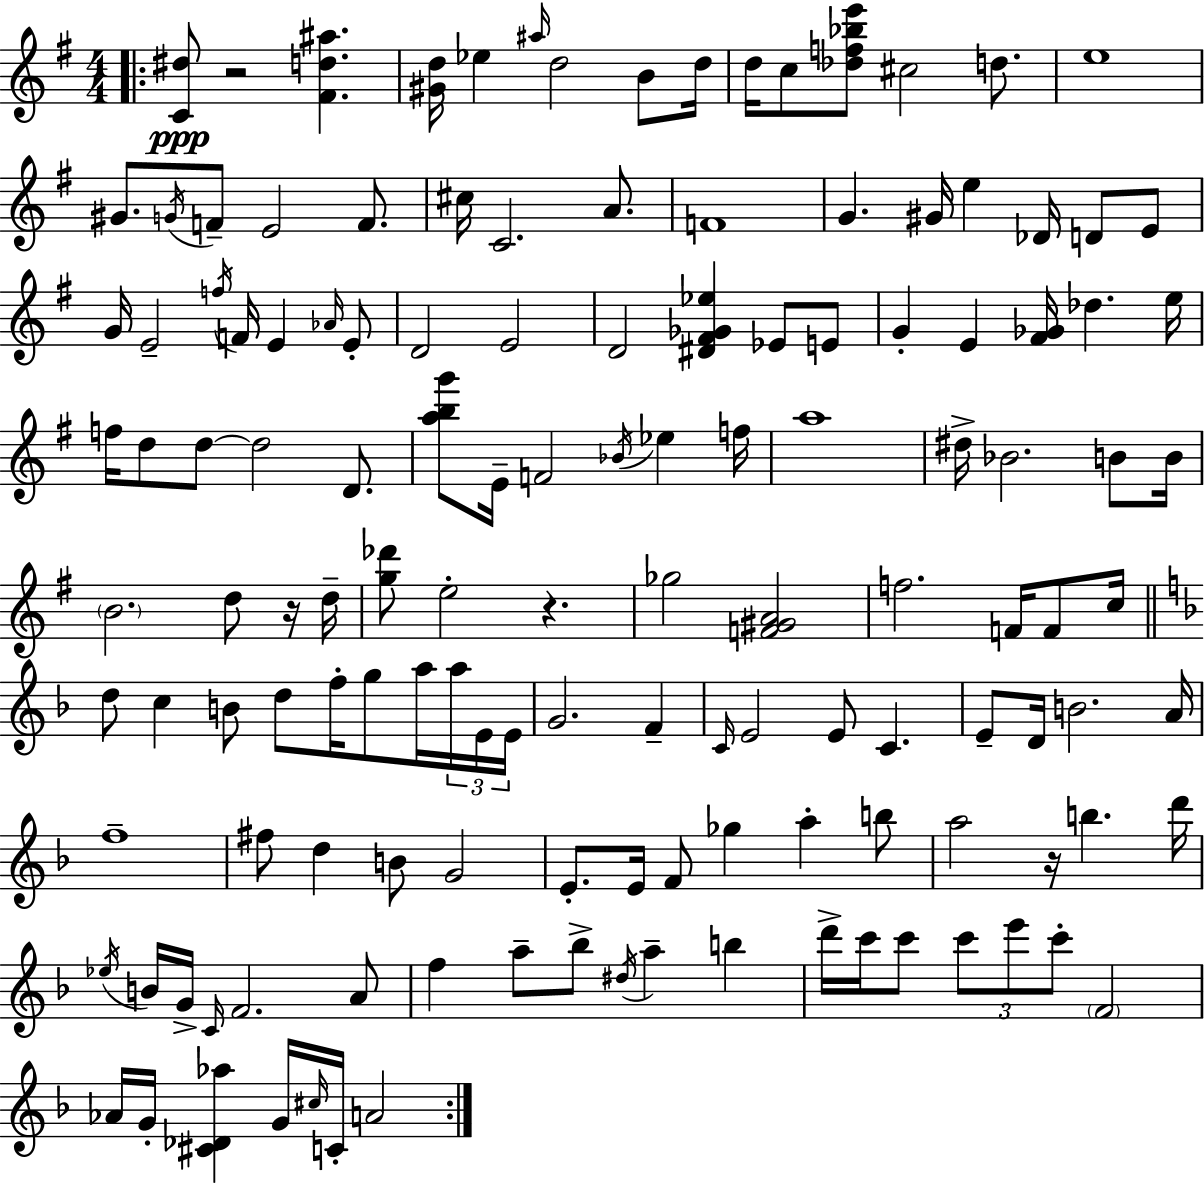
{
  \clef treble
  \numericTimeSignature
  \time 4/4
  \key g \major
  \repeat volta 2 { \bar ".|:" <c' dis''>8\ppp r2 <fis' d'' ais''>4. | <gis' d''>16 ees''4 \grace { ais''16 } d''2 b'8 d''16 | d''16 c''8 <des'' f'' bes'' e'''>8 cis''2 d''8. | e''1 | \break gis'8. \acciaccatura { g'16 } f'8-- e'2 f'8. | cis''16 c'2. a'8. | f'1 | g'4. gis'16 e''4 des'16 d'8 e'8 | \break g'16 e'2-- \acciaccatura { f''16 } f'16 e'4 \grace { aes'16 } e'8-. | d'2 e'2 | d'2 <dis' fis' ges' ees''>4 ees'8 e'8 | g'4-. e'4 <fis' ges'>16 des''4. e''16 | \break f''16 d''8 d''8~ d''2 d'8. | <a'' b'' g'''>8 e'16-- f'2 \acciaccatura { bes'16 } ees''4 f''16 | a''1 | dis''16-> bes'2. b'8 b'16 | \break \parenthesize b'2. d''8 r16 d''16-- | <g'' des'''>8 e''2-. r4. | ges''2 <f' gis' a'>2 | f''2. f'16 f'8 c''16 | \break \bar "||" \break \key f \major d''8 c''4 b'8 d''8 f''16-. g''8 a''16 \tuplet 3/2 { a''16 e'16 e'16 } | g'2. f'4-- | \grace { c'16 } e'2 e'8 c'4. | e'8-- d'16 b'2. a'16 | \break f''1-- | fis''8 d''4 b'8 g'2 | e'8.-. e'16 f'8 ges''4 a''4-. b''8 | a''2 r16 b''4. d'''16 | \break \acciaccatura { ees''16 } b'16 g'16-> \grace { c'16 } f'2. a'8 | f''4 a''8-- bes''8-> \acciaccatura { dis''16 } a''4-- b''4 | d'''16-> c'''16 c'''8 \tuplet 3/2 { c'''8 e'''8 c'''8-. } \parenthesize f'2 | aes'16 g'16-. <cis' des' aes''>4 g'16 \grace { cis''16 } c'16-. a'2 | \break }
}